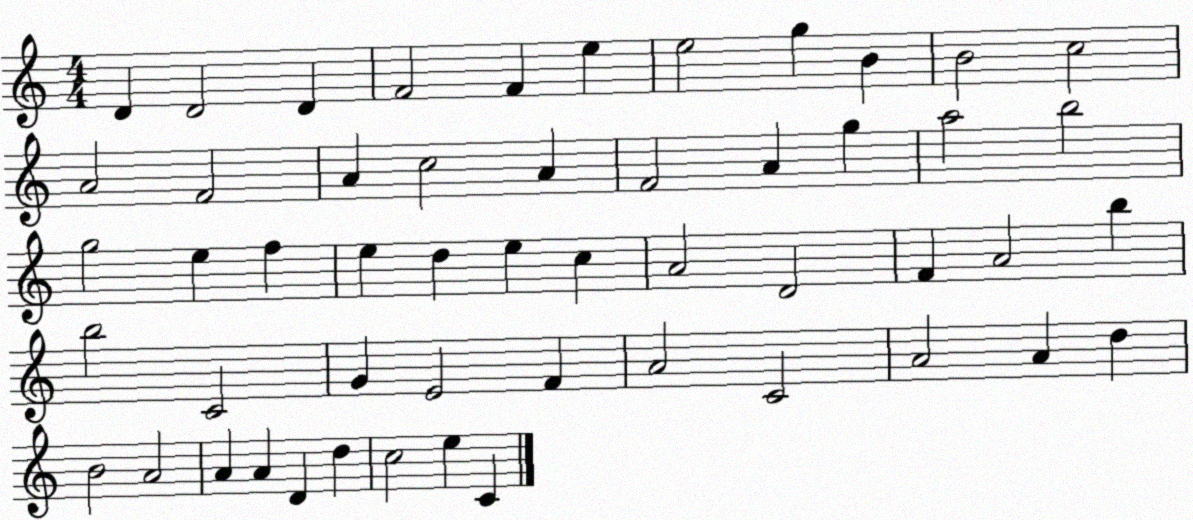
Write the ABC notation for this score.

X:1
T:
M:4/4
L:1/8
K:C
D2 D4 D2 | F4 F2 e2 | e4 g2 B2 | B4 c4 |
A4 F4 | A2 c4 A2 | F4 A2 g2 | a4 b4 |
g4 e2 f2 | e2 d2 e2 c2 | A4 D4 | F2 A4 b2 |
b4 C4 | G2 E4 F2 | A4 C4 | A4 A2 d2 |
B4 A4 | A2 A2 D2 d2 | c4 e2 C2 |]